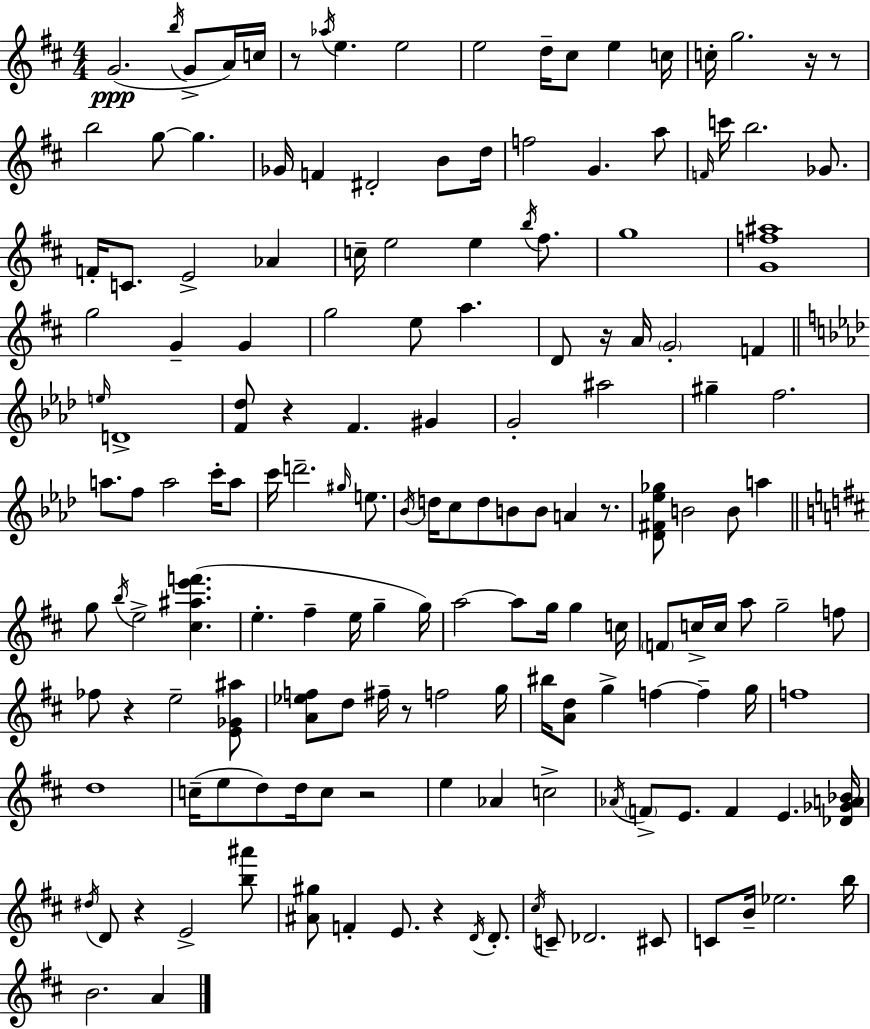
G4/h. {B5/s} G4/e A4/s C5/s R/e {Ab5/s} E5/q. E5/h E5/h D5/s C#5/e E5/q C5/s C5/s G5/h. R/s R/e B5/h G5/e G5/q. Gb4/s F4/q D#4/h B4/e D5/s F5/h G4/q. A5/e {F4/s} C6/s B5/h. Gb4/e. F4/s C4/e. E4/h Ab4/q C5/s E5/h E5/q {B5/s} F#5/e. G5/w [G4,F5,A#5]/w G5/h G4/q G4/q G5/h E5/e A5/q. D4/e R/s A4/s G4/h F4/q {E5/s} D4/w [F4,Db5]/e R/q F4/q. G#4/q G4/h A#5/h G#5/q F5/h. A5/e. F5/e A5/h C6/s A5/e C6/s D6/h. {G#5/s} E5/e. {Bb4/s} D5/s C5/e D5/e B4/e B4/e A4/q R/e. [Db4,F#4,Eb5,Gb5]/e B4/h B4/e A5/q G5/e {B5/s} E5/h [C#5,A#5,E6,F6]/q. E5/q. F#5/q E5/s G5/q G5/s A5/h A5/e G5/s G5/q C5/s F4/e C5/s C5/s A5/e G5/h F5/e Fb5/e R/q E5/h [E4,Gb4,A#5]/e [A4,Eb5,F5]/e D5/e F#5/s R/e F5/h G5/s B#5/s [A4,D5]/e G5/q F5/q F5/q G5/s F5/w D5/w C5/s E5/e D5/e D5/s C5/e R/h E5/q Ab4/q C5/h {Ab4/s} F4/e E4/e. F4/q E4/q. [Db4,Gb4,A4,Bb4]/s {D#5/s} D4/e R/q E4/h [B5,A#6]/e [A#4,G#5]/e F4/q E4/e. R/q {D4/s} D4/e. {C#5/s} C4/e Db4/h. C#4/e C4/e B4/s Eb5/h. B5/s B4/h. A4/q